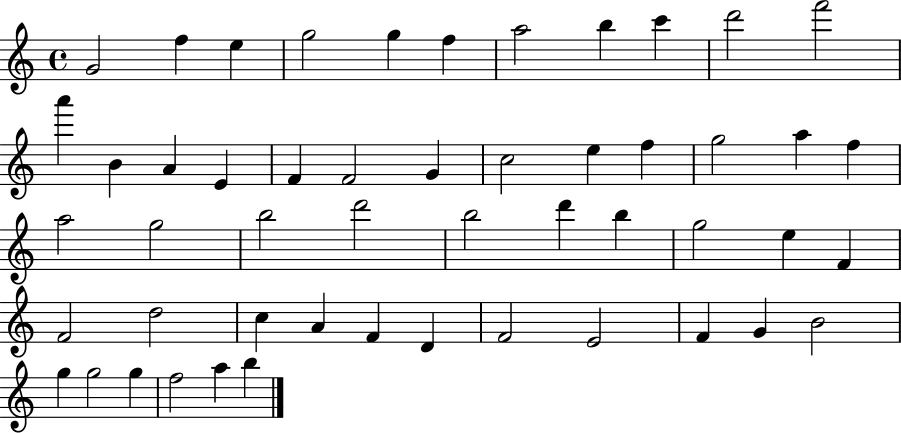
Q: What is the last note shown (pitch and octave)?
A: B5